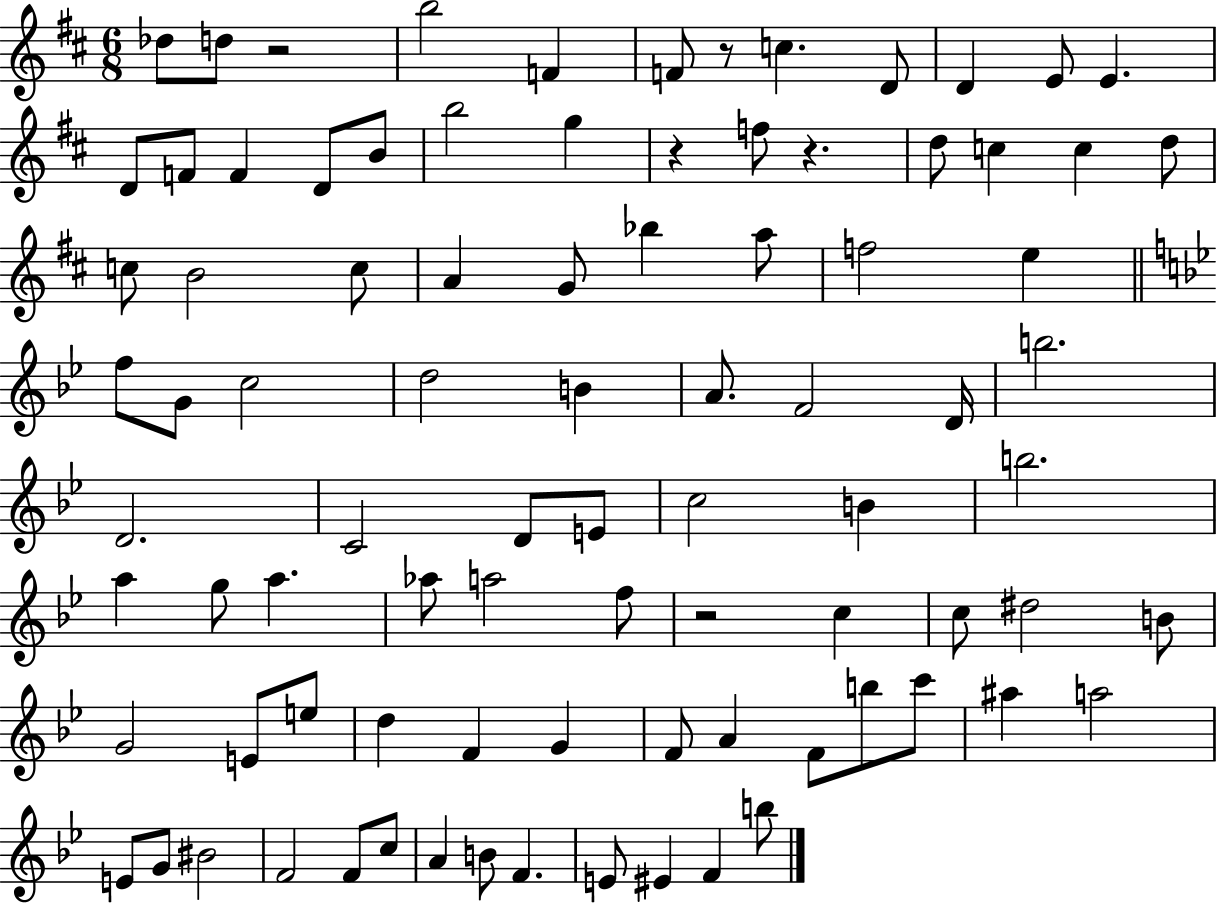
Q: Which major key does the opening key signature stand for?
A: D major